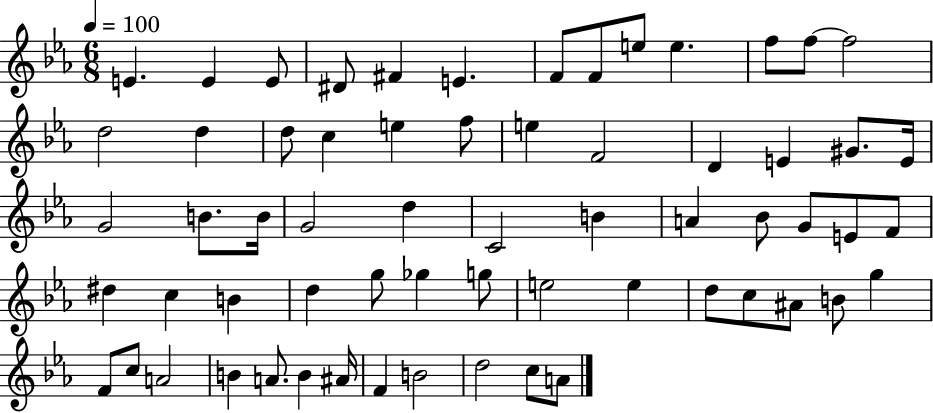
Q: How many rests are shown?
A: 0